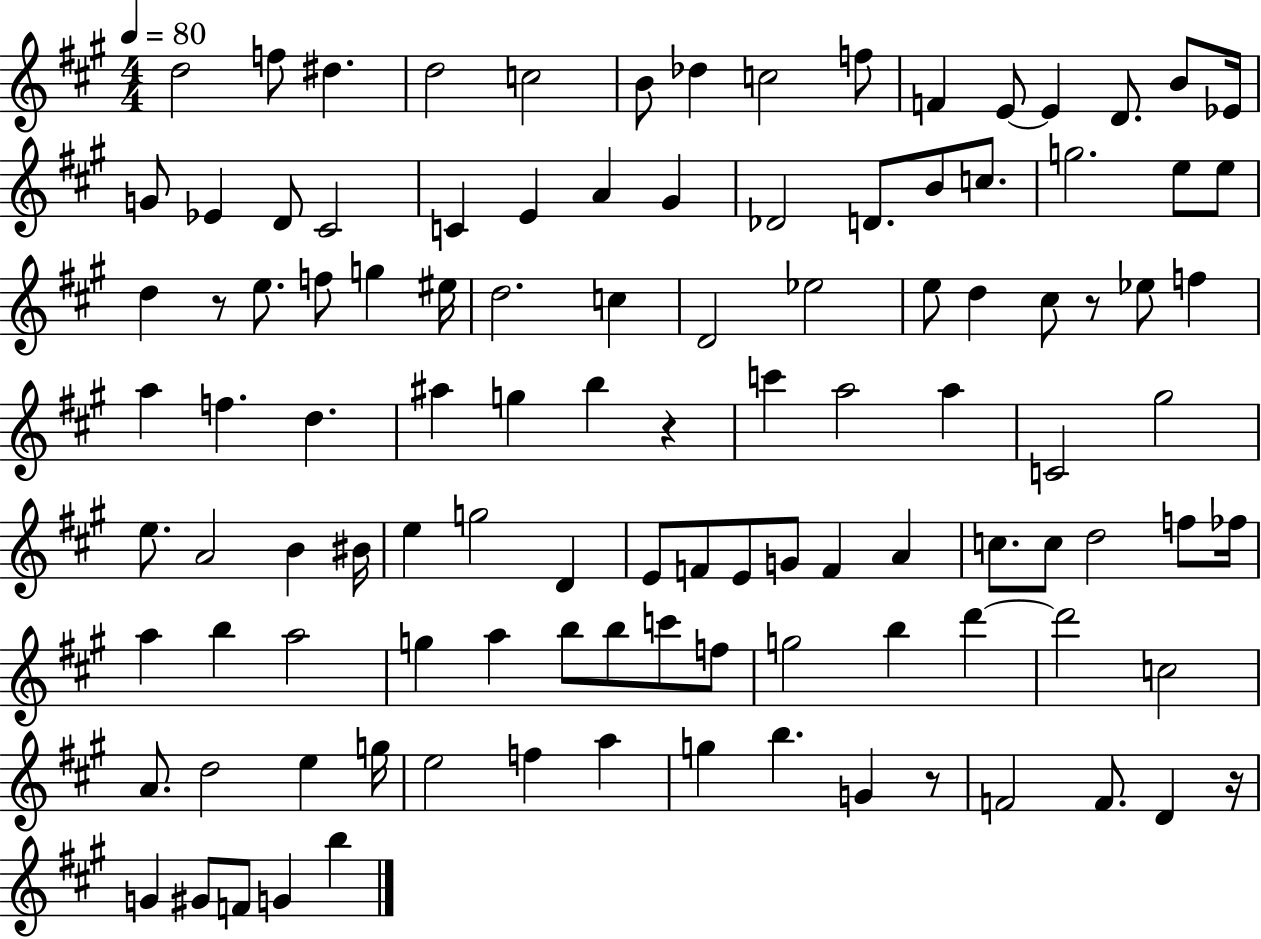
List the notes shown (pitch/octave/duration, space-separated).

D5/h F5/e D#5/q. D5/h C5/h B4/e Db5/q C5/h F5/e F4/q E4/e E4/q D4/e. B4/e Eb4/s G4/e Eb4/q D4/e C#4/h C4/q E4/q A4/q G#4/q Db4/h D4/e. B4/e C5/e. G5/h. E5/e E5/e D5/q R/e E5/e. F5/e G5/q E#5/s D5/h. C5/q D4/h Eb5/h E5/e D5/q C#5/e R/e Eb5/e F5/q A5/q F5/q. D5/q. A#5/q G5/q B5/q R/q C6/q A5/h A5/q C4/h G#5/h E5/e. A4/h B4/q B#4/s E5/q G5/h D4/q E4/e F4/e E4/e G4/e F4/q A4/q C5/e. C5/e D5/h F5/e Fb5/s A5/q B5/q A5/h G5/q A5/q B5/e B5/e C6/e F5/e G5/h B5/q D6/q D6/h C5/h A4/e. D5/h E5/q G5/s E5/h F5/q A5/q G5/q B5/q. G4/q R/e F4/h F4/e. D4/q R/s G4/q G#4/e F4/e G4/q B5/q